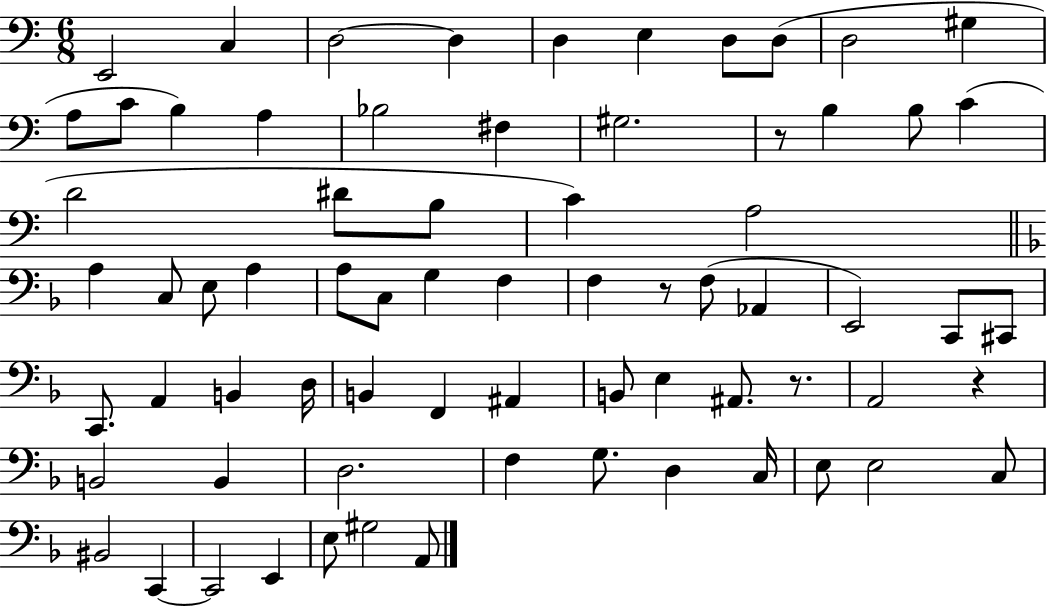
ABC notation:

X:1
T:
M:6/8
L:1/8
K:C clef=bass
E,,4 C,2 | D,4- D,2 | D,2 E,2 D, (D, | D,4 ^G,2 |
A, C B,2) A,2 | _B,4 ^F,2 | ^G,6 | z B,2 B, (C2 |
D4 ^D B, | C2) A,4 ||
K:F clef=bass
A,2 C, E, A,2 | A, C, G,2 F,2 | F,2 z (F, _A,,2 | E,,4) C,, ^C,, |
C,,3/2 A,,2 =B,,2 D,/2 | =B,,2 F,,2 ^A,,2 | =B,, E,2 ^A,,3/2 z3/2 | A,,4 z2 |
=B,,4 =B,,2 | D,6 | F,2 G,3/2 D,2 C,/2 | E, E,4 C, |
^B,,4 C,,2- | C,,4 E,,2 | E, ^G,4 A,, |]